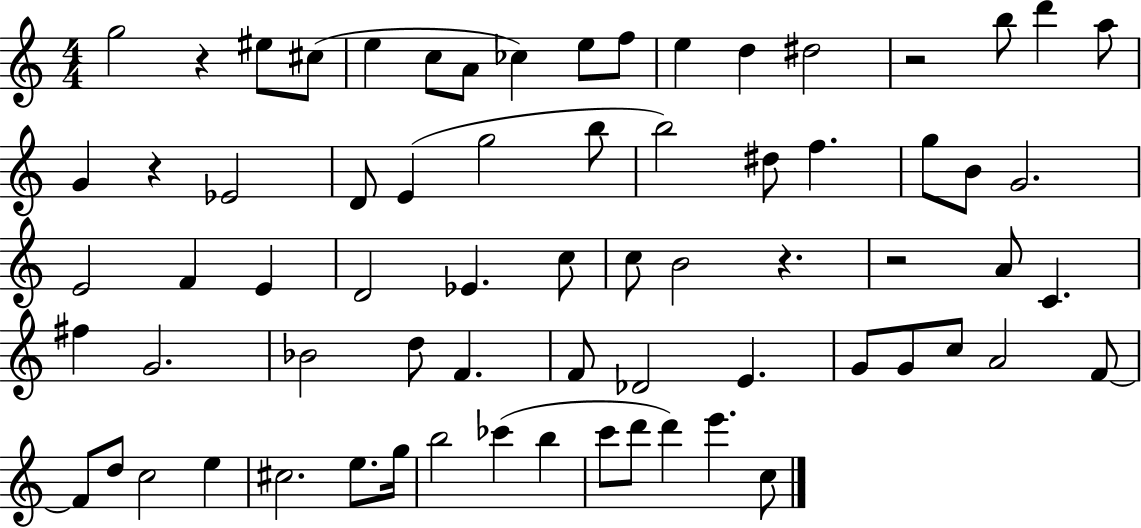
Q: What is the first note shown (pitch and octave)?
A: G5